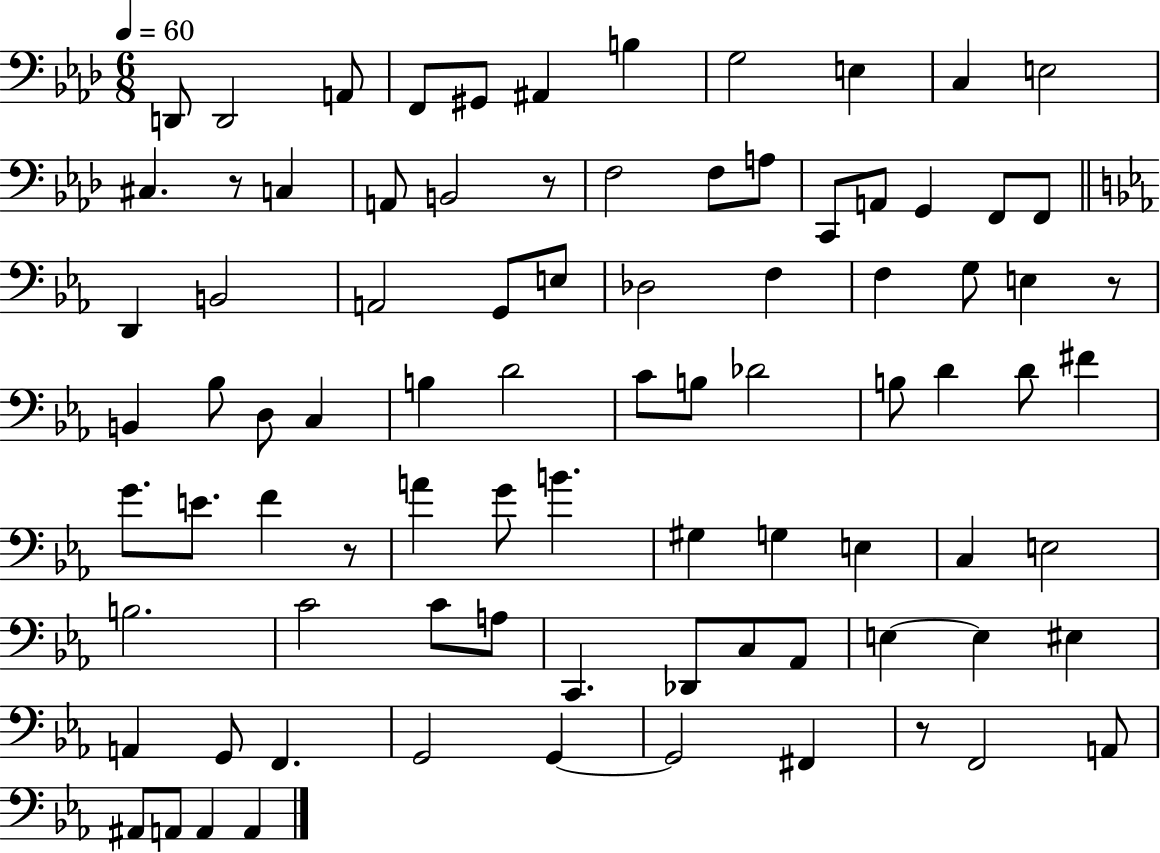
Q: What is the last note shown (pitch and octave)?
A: A2